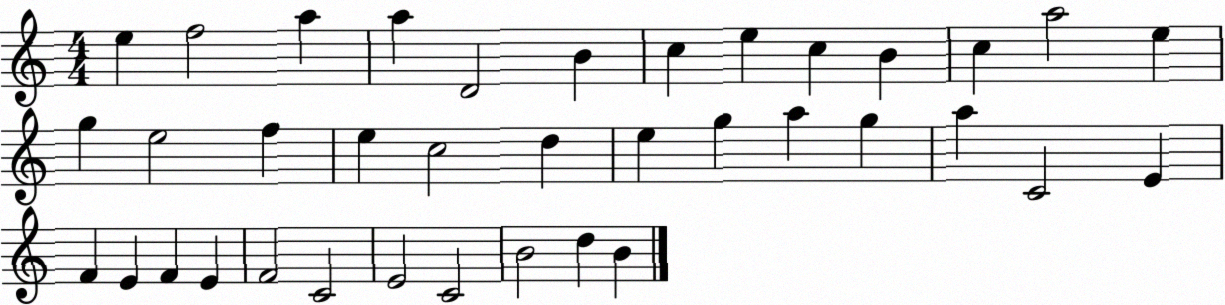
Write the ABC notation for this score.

X:1
T:
M:4/4
L:1/8
K:C
e2 f4 a2 | a2 D4 B2 | c2 e2 c2 B2 | c2 a4 e2 |
g2 e4 f2 | e2 c4 d2 | e2 g2 a2 g2 | a2 C4 E2 |
F2 E2 F2 E2 | F4 C4 | E4 C4 | B4 d2 B2 |]